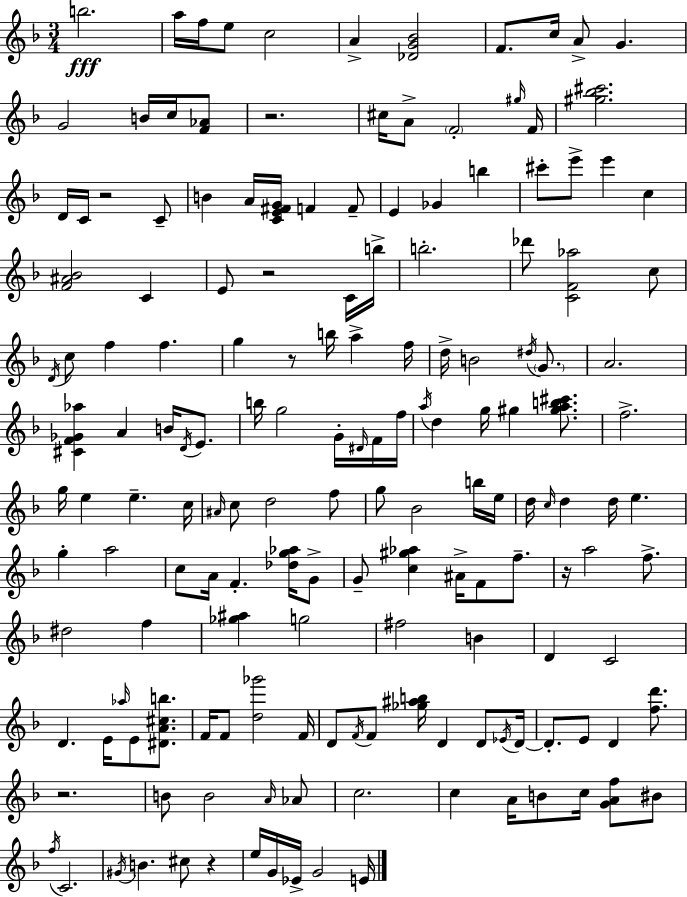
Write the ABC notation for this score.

X:1
T:
M:3/4
L:1/8
K:Dm
!fff!=b6 | a/2 f/2 e c4 | !accent!A2 [_DGB]4 | F3/2 c/2 !accent!A G3 |
G4 =B/2 c/2 [F_A] | z6 | ^c/2 !accent!A .F4 {^g/2} F/2 | [^gb^c']6 |
D/2 C/2 z4 !tenuto!C | =B2 A/2 [CE^FG]/2 =F2 !tenuto!=F | E2 _G2 =b2 | .^c' !accent!e' e'2 =c2 |
[F^AB]4 C2 | E z4 C/2 !accent!=b/2 | .=b6 | _d' [CF_a]4 c |
{/D/2} c f2 f3 | g2 z =b/2 !accent!a2 f/2 | !accent!d/2 =B4 {/^d/2} G3/2 | A6 |
[^CF_G_a]2 =A2 =B/2 {/D/2} E3/2 | =b/2 g4 .G/2 {^D/2} F/2 f/2 | {/a/2} d2 g/2 ^g2 [^ga=b^c']3/2 | !accent!f6 |
g/2 e2 !tenuto!e3 c/2 | {^A/2} c d4 f | g B4 =b/2 e/2 | d/2 {c/2} d2 d/2 e3 |
.g2 a4 | c A/2 .F3 [_dg_a]/2 !accent!G | !tenuto!G [c^g_a]2 !accent!^A/2 F !tenuto!f3/2 | z/2 a4 !accent!f3/2 |
^d4 f2 | [_g^a]2 =g4 | ^f4 =B2 | D2 C4 |
D3 E/2 {_a/2} E [^D=A^c=b]3/2 | F/2 F [d_g']4 F/2 | D {/F/2} F [_g^a=b]/2 D2 D {/_E/2} D/2- | .D3/2 E D2 [fd']3/2 |
z6 | =B =B4 {A/2} _A | c6 | c2 A/2 =B c/2 [GAf] ^B |
{/f/2} C6 | {/^G/2} =B3 ^c z2 | e/2 G/2 !accent!_E/2 G4 =E/2 |]